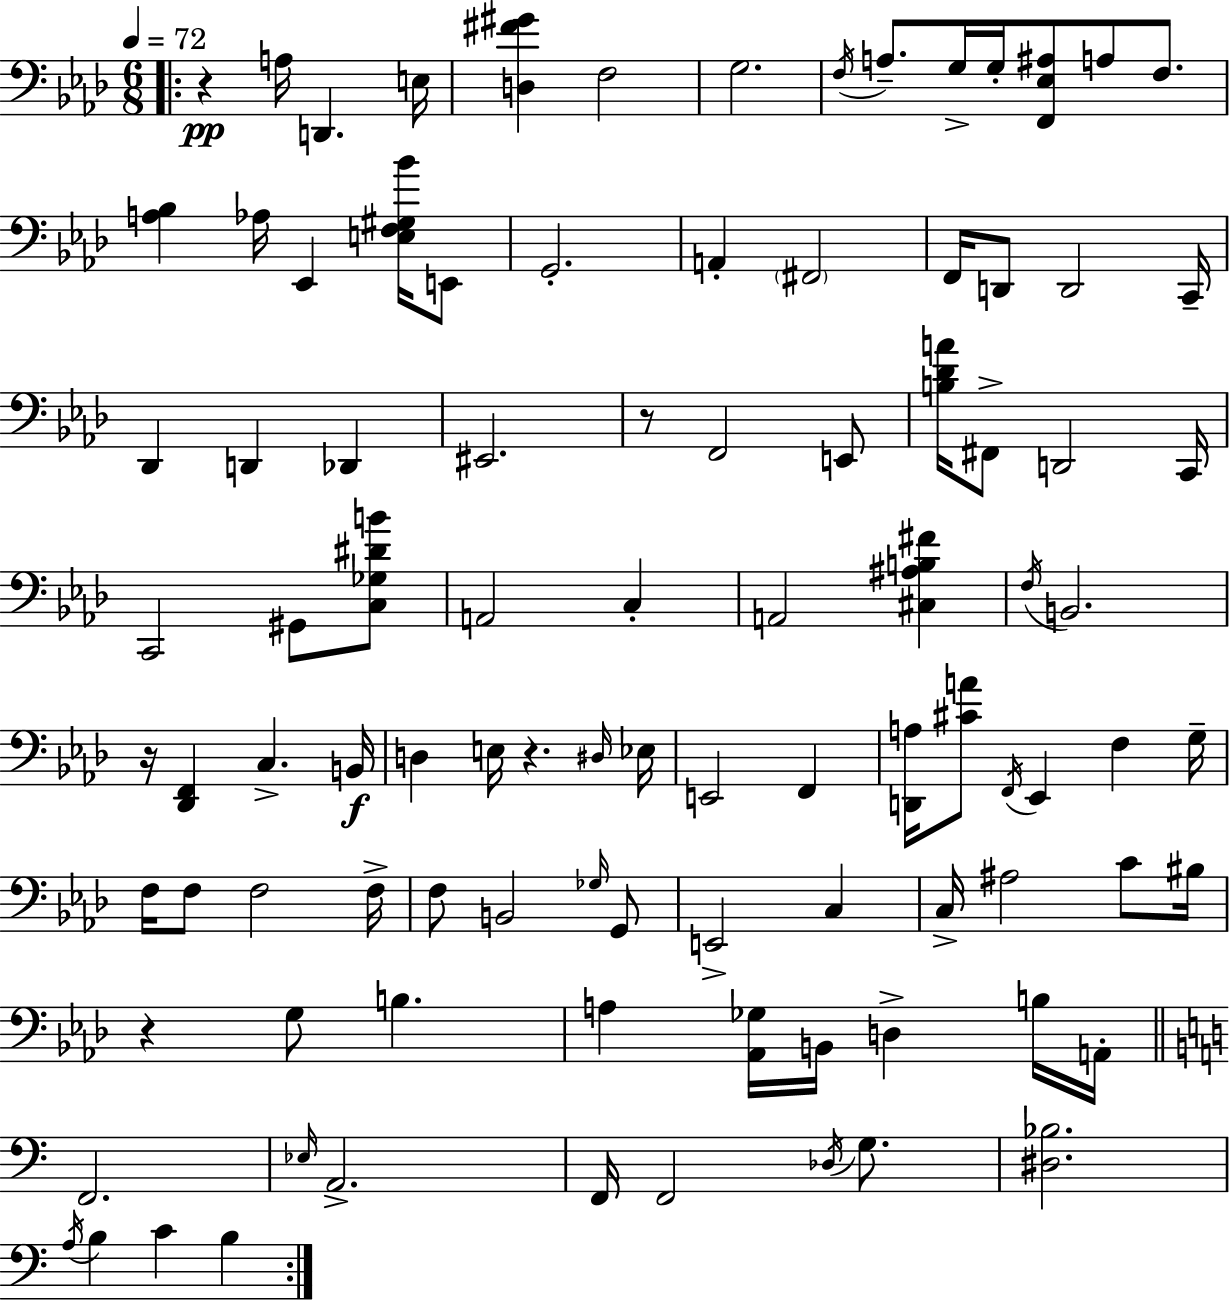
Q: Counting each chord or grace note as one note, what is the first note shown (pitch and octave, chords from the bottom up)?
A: A3